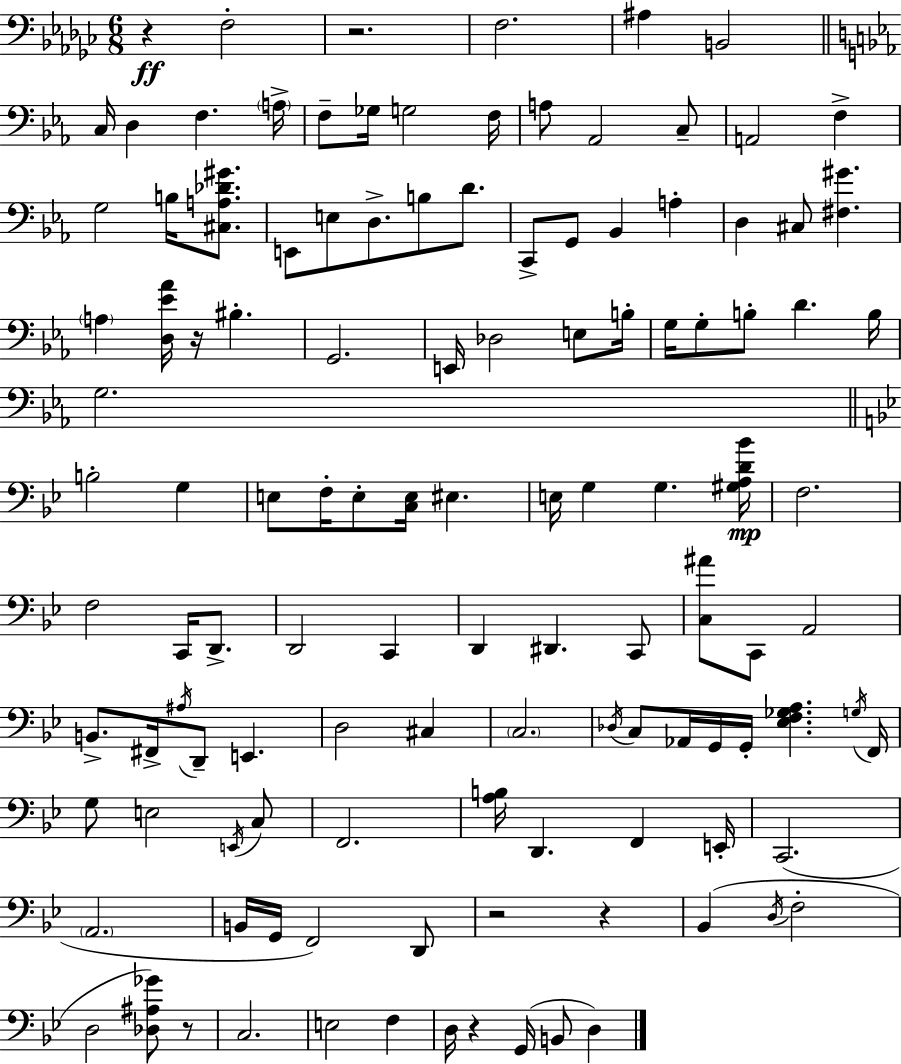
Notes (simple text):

R/q F3/h R/h. F3/h. A#3/q B2/h C3/s D3/q F3/q. A3/s F3/e Gb3/s G3/h F3/s A3/e Ab2/h C3/e A2/h F3/q G3/h B3/s [C#3,A3,Db4,G#4]/e. E2/e E3/e D3/e. B3/e D4/e. C2/e G2/e Bb2/q A3/q D3/q C#3/e [F#3,G#4]/q. A3/q [D3,Eb4,Ab4]/s R/s B#3/q. G2/h. E2/s Db3/h E3/e B3/s G3/s G3/e B3/e D4/q. B3/s G3/h. B3/h G3/q E3/e F3/s E3/e [C3,E3]/s E#3/q. E3/s G3/q G3/q. [G#3,A3,D4,Bb4]/s F3/h. F3/h C2/s D2/e. D2/h C2/q D2/q D#2/q. C2/e [C3,A#4]/e C2/e A2/h B2/e. F#2/s {A#3/s} D2/e E2/q. D3/h C#3/q C3/h. {Db3/s} C3/e Ab2/s G2/s G2/s [Eb3,F3,Gb3,A3]/q. {G3/s} F2/s G3/e E3/h {E2/s} C3/e F2/h. [A3,B3]/s D2/q. F2/q E2/s C2/h. A2/h. B2/s G2/s F2/h D2/e R/h R/q Bb2/q {D3/s} F3/h D3/h [Db3,A#3,Gb4]/e R/e C3/h. E3/h F3/q D3/s R/q G2/s B2/e D3/q